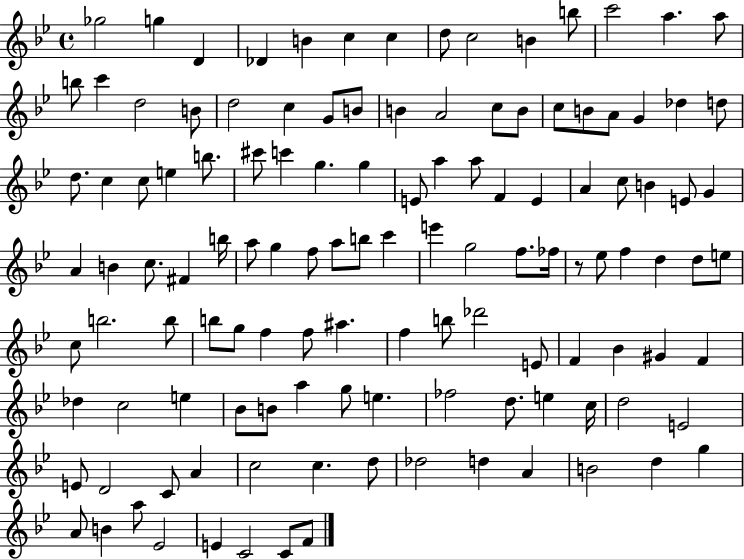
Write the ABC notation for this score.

X:1
T:
M:C
L:1/8
K:Bb
_g4 =g2 D2 | _D2 =B2 c2 c2 | d c4 =B2 =b | c'4 a3 a |
=b c'2 d4 =B | d4 c2 G =B | =B2 A4 c =B | c =B A G2 _d2 =d |
d3/2 c2 c =e2 =b3/2 | ^c' =c'2 g3 g2 | =E a2 a F2 =E2 | A2 c =B2 =E G2 |
A2 =B2 c3/2 ^F2 =b/2 | a g2 f a =b c'2 | =e'2 g4 f3/2 _f/2 | z e f2 d2 d =e |
c =b6 =b | =b g f2 f ^a3 | f2 =b _d'4 =E | F2 B2 ^G2 F2 |
_d2 c4 =e2 | B =B a2 g =e3 | _f4 d3/2 =e2 c/2 | d4 =E4 |
=E D4 C A2 | c4 c3 d | _d4 =d2 A2 | =B4 d2 g2 |
A =B2 a E4 | =E2 C4 C F |]